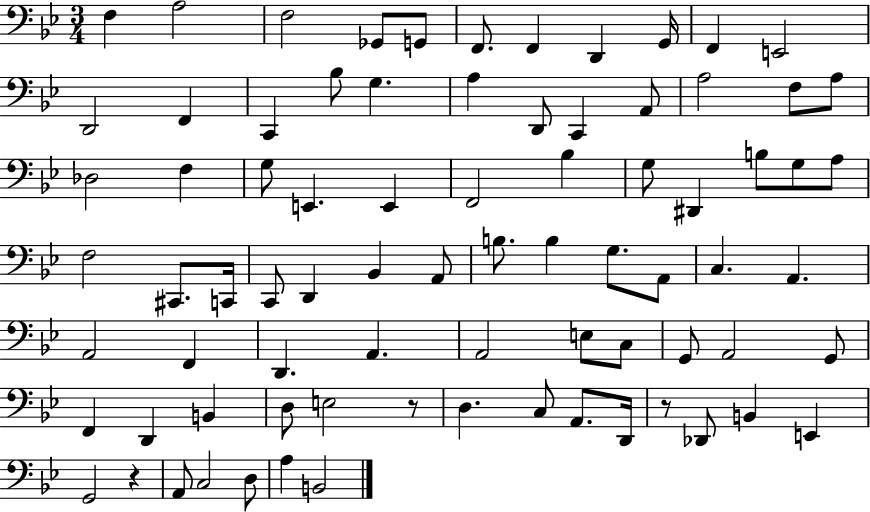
{
  \clef bass
  \numericTimeSignature
  \time 3/4
  \key bes \major
  f4 a2 | f2 ges,8 g,8 | f,8. f,4 d,4 g,16 | f,4 e,2 | \break d,2 f,4 | c,4 bes8 g4. | a4 d,8 c,4 a,8 | a2 f8 a8 | \break des2 f4 | g8 e,4. e,4 | f,2 bes4 | g8 dis,4 b8 g8 a8 | \break f2 cis,8. c,16 | c,8 d,4 bes,4 a,8 | b8. b4 g8. a,8 | c4. a,4. | \break a,2 f,4 | d,4. a,4. | a,2 e8 c8 | g,8 a,2 g,8 | \break f,4 d,4 b,4 | d8 e2 r8 | d4. c8 a,8. d,16 | r8 des,8 b,4 e,4 | \break g,2 r4 | a,8 c2 d8 | a4 b,2 | \bar "|."
}